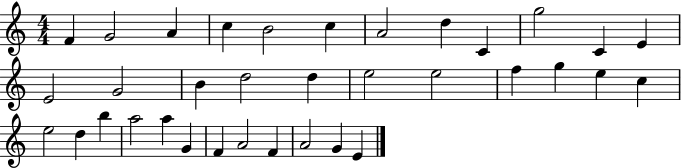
F4/q G4/h A4/q C5/q B4/h C5/q A4/h D5/q C4/q G5/h C4/q E4/q E4/h G4/h B4/q D5/h D5/q E5/h E5/h F5/q G5/q E5/q C5/q E5/h D5/q B5/q A5/h A5/q G4/q F4/q A4/h F4/q A4/h G4/q E4/q